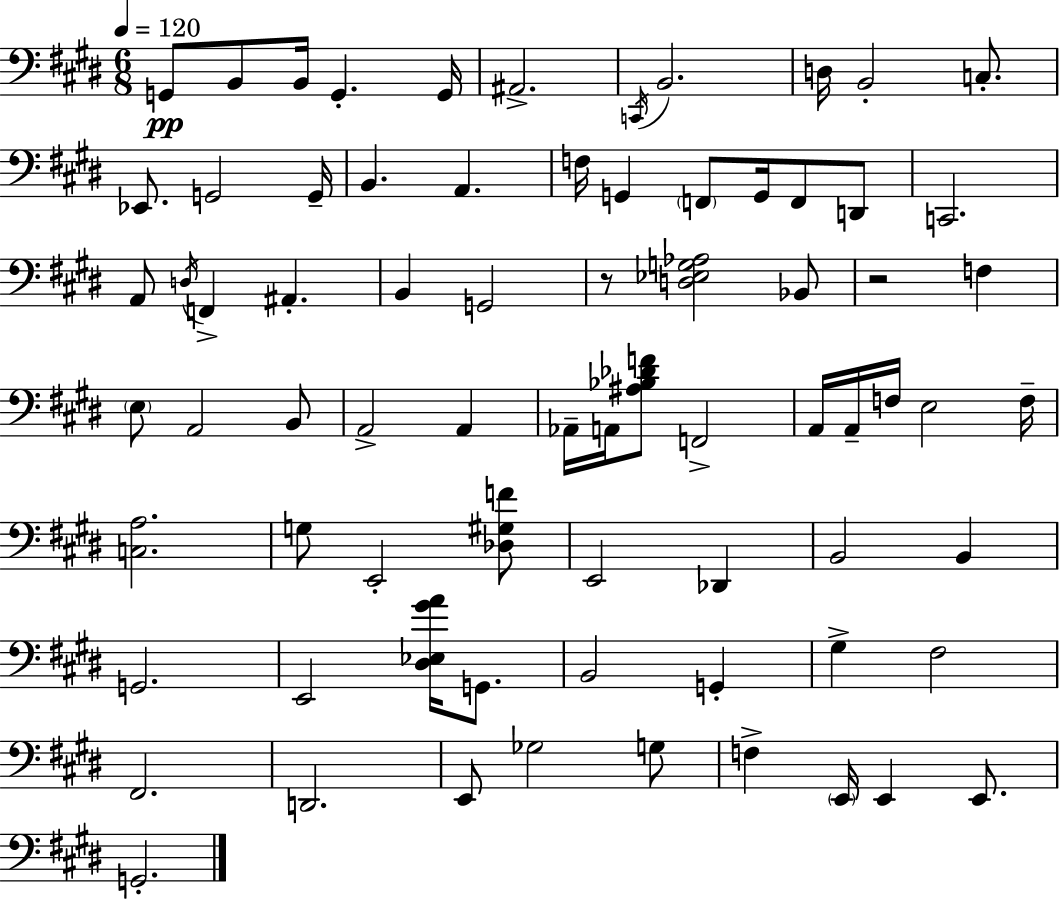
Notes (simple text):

G2/e B2/e B2/s G2/q. G2/s A#2/h. {C2/s} B2/h. D3/s B2/h C3/e. Eb2/e. G2/h G2/s B2/q. A2/q. F3/s G2/q F2/e G2/s F2/e D2/e C2/h. A2/e {D3/s} F2/q A#2/q. B2/q G2/h R/e [D3,Eb3,G3,Ab3]/h Bb2/e R/h F3/q E3/e A2/h B2/e A2/h A2/q Ab2/s A2/s [A#3,Bb3,Db4,F4]/e F2/h A2/s A2/s F3/s E3/h F3/s [C3,A3]/h. G3/e E2/h [Db3,G#3,F4]/e E2/h Db2/q B2/h B2/q G2/h. E2/h [D#3,Eb3,G#4,A4]/s G2/e. B2/h G2/q G#3/q F#3/h F#2/h. D2/h. E2/e Gb3/h G3/e F3/q E2/s E2/q E2/e. G2/h.